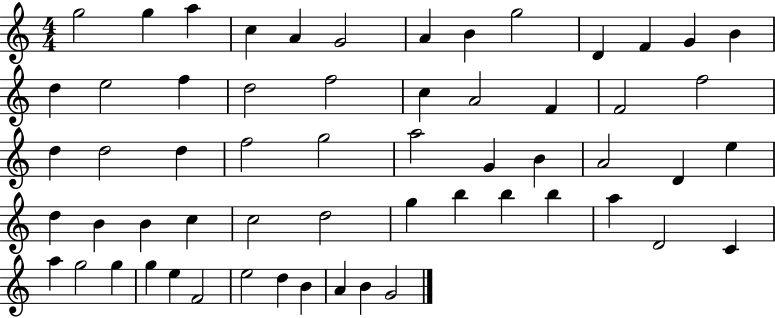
G5/h G5/q A5/q C5/q A4/q G4/h A4/q B4/q G5/h D4/q F4/q G4/q B4/q D5/q E5/h F5/q D5/h F5/h C5/q A4/h F4/q F4/h F5/h D5/q D5/h D5/q F5/h G5/h A5/h G4/q B4/q A4/h D4/q E5/q D5/q B4/q B4/q C5/q C5/h D5/h G5/q B5/q B5/q B5/q A5/q D4/h C4/q A5/q G5/h G5/q G5/q E5/q F4/h E5/h D5/q B4/q A4/q B4/q G4/h